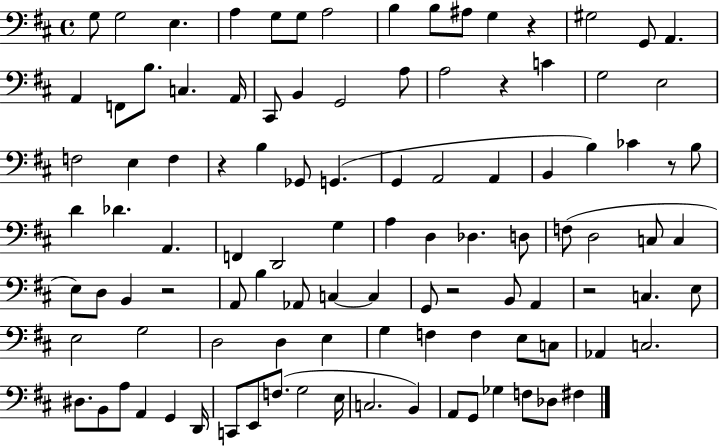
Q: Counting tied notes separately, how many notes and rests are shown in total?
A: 105